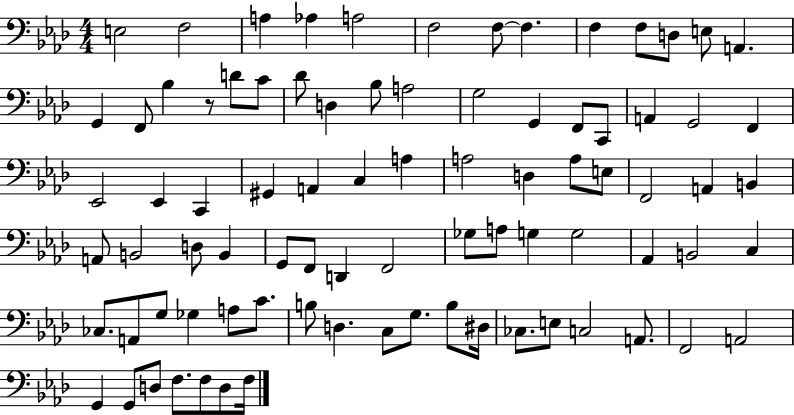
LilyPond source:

{
  \clef bass
  \numericTimeSignature
  \time 4/4
  \key aes \major
  e2 f2 | a4 aes4 a2 | f2 f8~ f4. | f4 f8 d8 e8 a,4. | \break g,4 f,8 bes4 r8 d'8 c'8 | des'8 d4 bes8 a2 | g2 g,4 f,8 c,8 | a,4 g,2 f,4 | \break ees,2 ees,4 c,4 | gis,4 a,4 c4 a4 | a2 d4 a8 e8 | f,2 a,4 b,4 | \break a,8 b,2 d8 b,4 | g,8 f,8 d,4 f,2 | ges8 a8 g4 g2 | aes,4 b,2 c4 | \break ces8. a,8 g8 ges4 a8 c'8. | b8 d4. c8 g8. b8 dis16 | ces8. e8 c2 a,8. | f,2 a,2 | \break g,4 g,8 d8 f8. f8 d8 f16 | \bar "|."
}